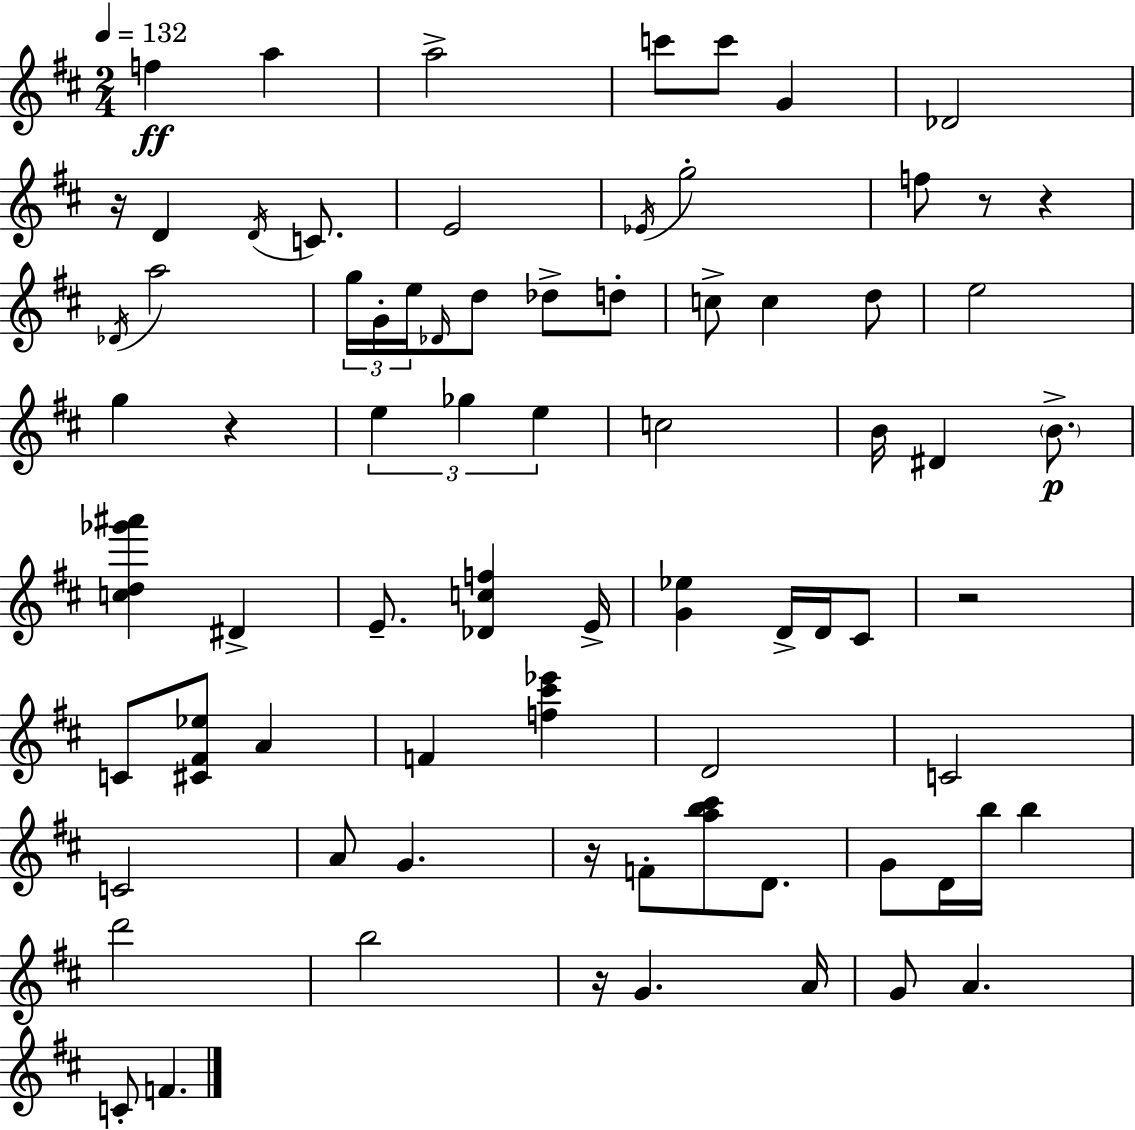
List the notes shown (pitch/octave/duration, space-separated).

F5/q A5/q A5/h C6/e C6/e G4/q Db4/h R/s D4/q {D4/s} C4/e. E4/h {Eb4/s} G5/h F5/e R/e R/q {Db4/s} A5/h 3(G5/s G4/s E5/s) {Db4/s} D5/e Db5/e D5/e C5/e C5/q D5/e E5/h G5/q R/q 3(E5/q Gb5/q E5/q) C5/h B4/s D#4/q B4/e. [C5,D5,Gb6,A#6]/q D#4/q E4/e. [Db4,C5,F5]/q E4/s [G4,Eb5]/q D4/s D4/s C#4/e R/h C4/e [C#4,F#4,Eb5]/e A4/q F4/q [F5,C#6,Eb6]/q D4/h C4/h C4/h A4/e G4/q. R/s F4/e [A5,B5,C#6]/e D4/e. G4/e D4/s B5/s B5/q D6/h B5/h R/s G4/q. A4/s G4/e A4/q. C4/e F4/q.